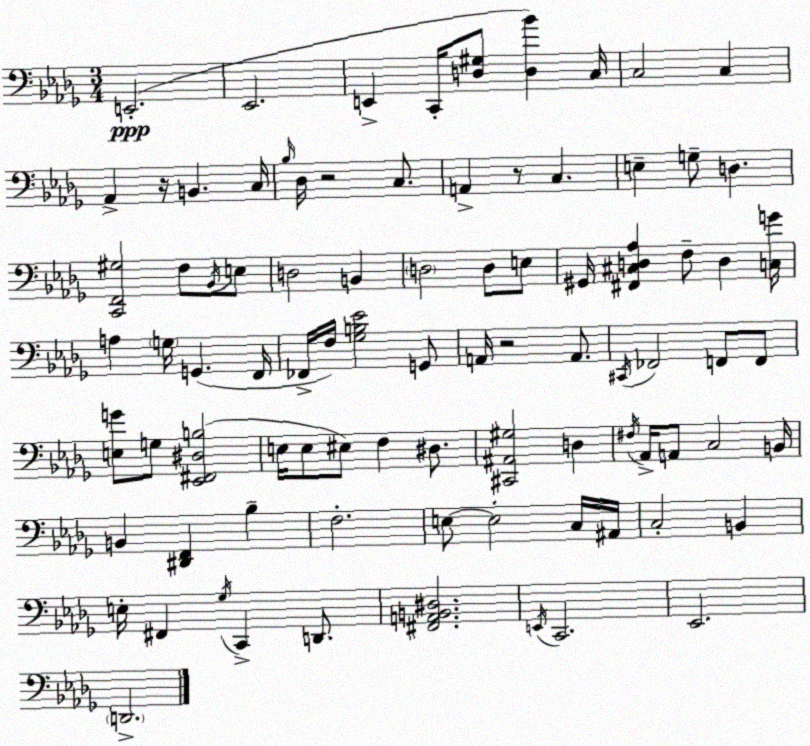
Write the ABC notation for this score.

X:1
T:
M:3/4
L:1/8
K:Bbm clef=bass
(!ppp!.=E,,6 | E,,6 | !accent!=E,,2 .C,,/2 [=D,^G,] [=D,B]2) C,/2 | C,4 C,2 |
!accent!A,,2 z/2 =B,,3 C,/2 | {B,/2} D,/2 z4 C,3/2 | !accent!=A,,2 z C,3 | !tenuto!=E,2 !tenuto!=G, =D,3 |
[C,,F,,^G,]4 F, {/B,,/2} =E, | =D,4 =B,,2 | =D,4 =D, =E, | ^G,,/2 [^F,,^C,=D,A,]2 !tenuto!=F, =D,2 [=C,=G]/2 |
=A,2 =G,/2 (=G,,3 F,,/2 | !accent!_F,,/2 =F,/2) [G,=B,E]4 =G,, | =A,,/2 z4 =A,,3/2 | {/^C,,/2} _F,,4 =F,, =F,, |
[=E,=G] =G, ([_E,,^F,,^D,=B,]4 | =E,/2 =E, ^E,) F,2 ^D,3/2 | [^C,,^A,,^G,]4 =D,2 | {/^F,/2} !accent!A,,/2 =A,, C,4 =B,,/2 |
=B,,2 [^D,,F,,]2 !tenuto!_B,2 | .F,6 | =E,- .=E,4 C,/2 ^A,,/2 | .C,4 =B,,2 |
.=E,/2 ^F,,2 {/G,/2} !accent!C,,2 =D,,3/2 | [^F,,=A,,=B,,^D,]6 | {/=E,,/2} C,,6 | E,,6 |
!accent!=D,,6 |]